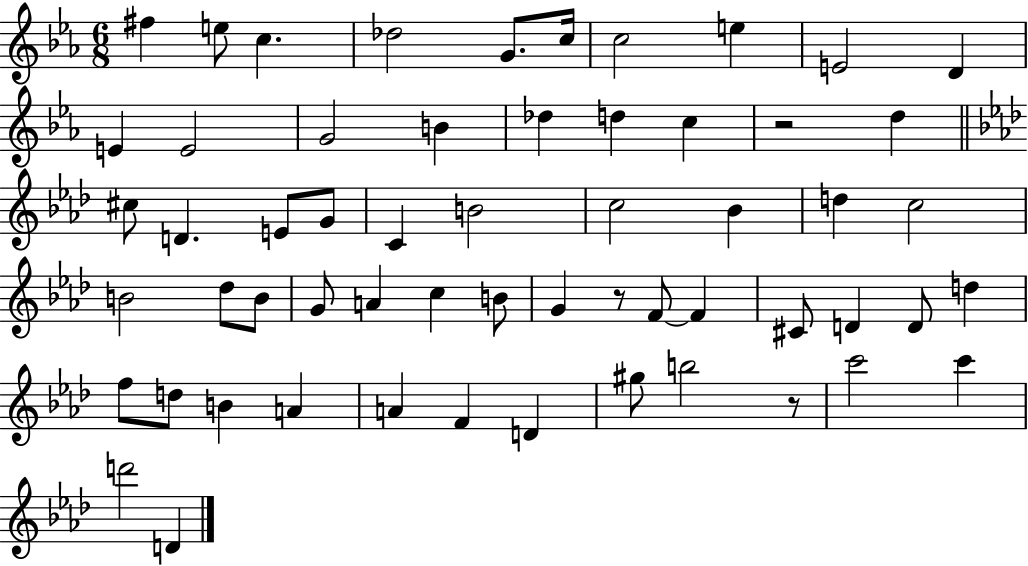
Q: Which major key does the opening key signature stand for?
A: Eb major